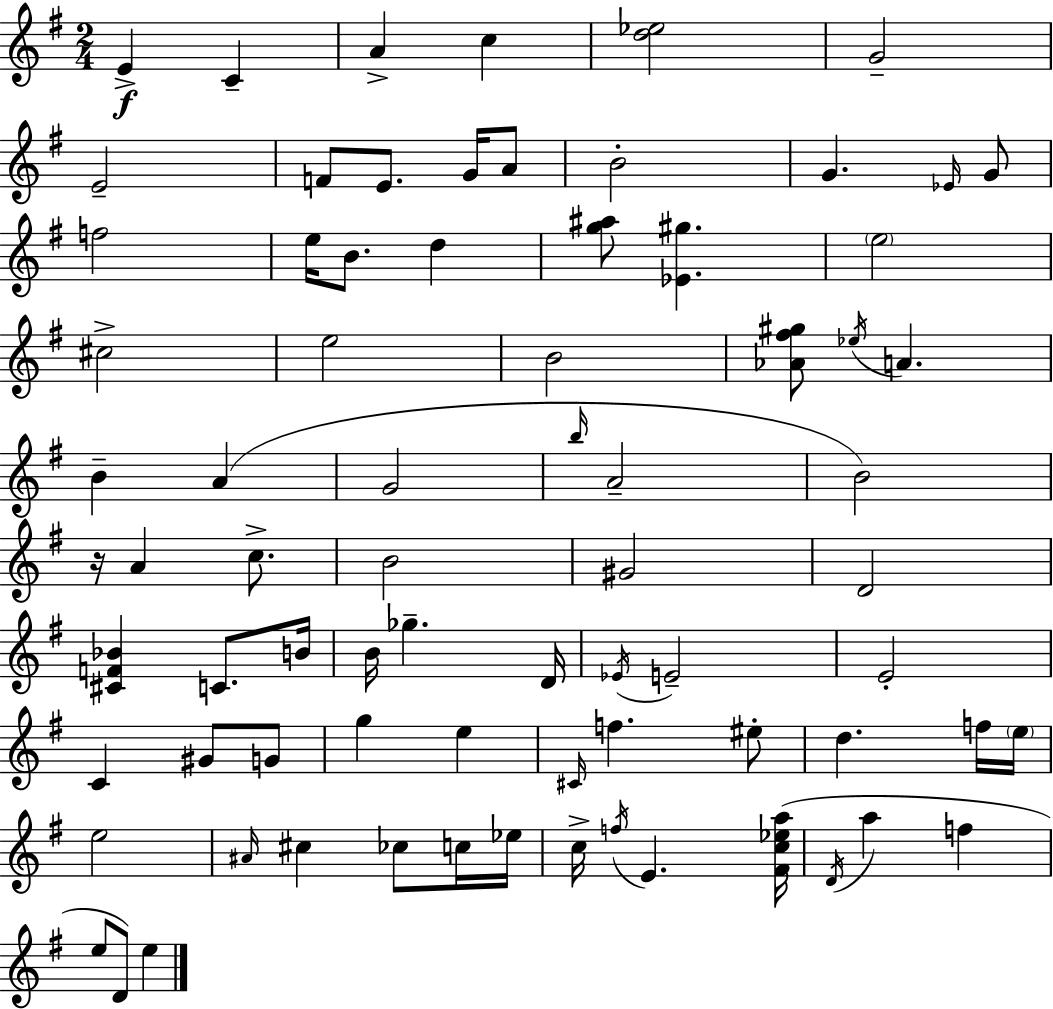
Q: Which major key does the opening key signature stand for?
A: G major